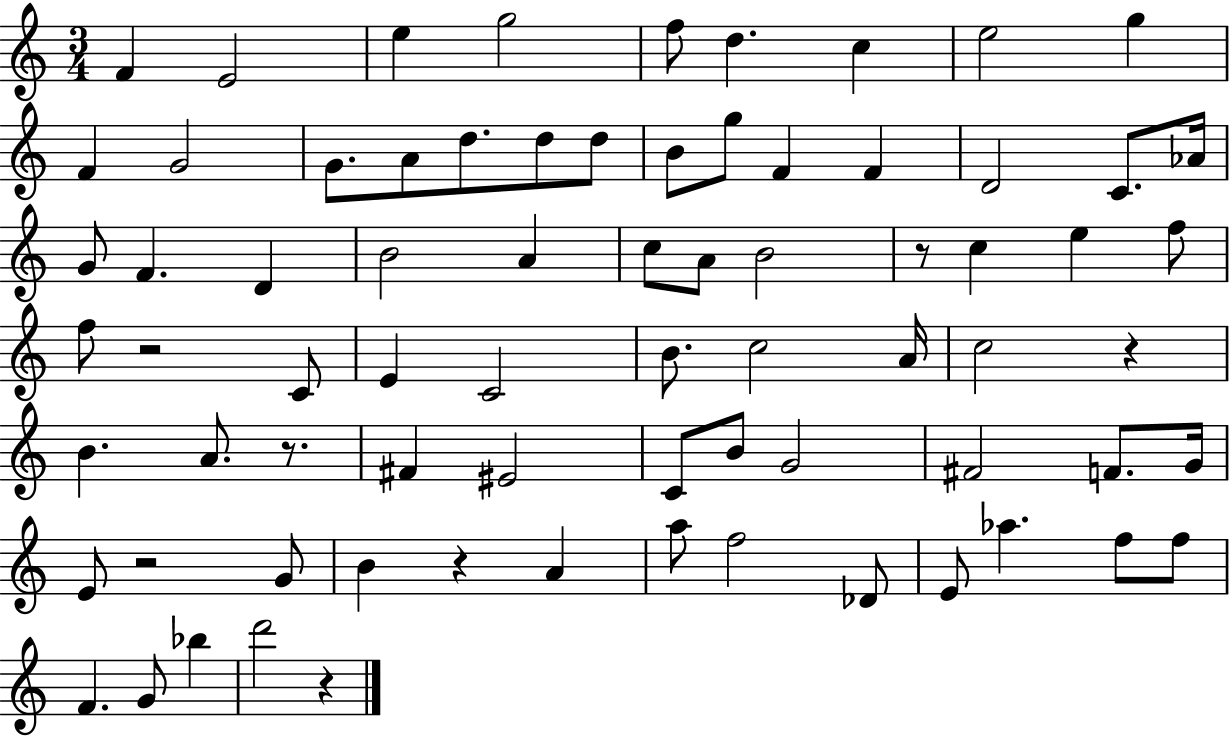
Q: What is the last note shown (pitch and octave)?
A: D6